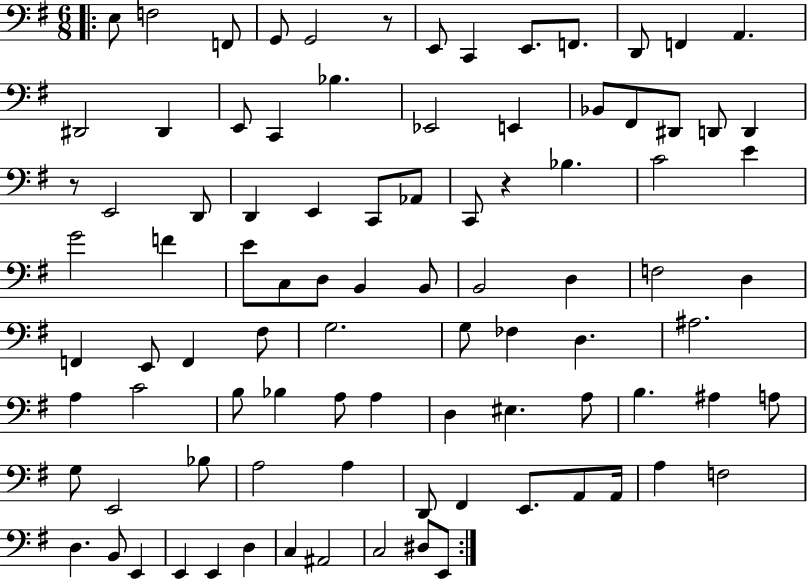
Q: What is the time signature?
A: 6/8